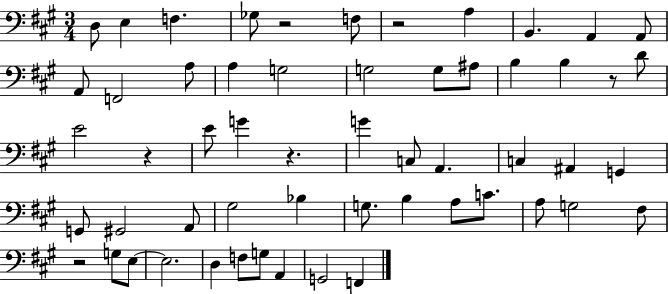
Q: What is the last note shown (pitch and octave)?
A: F2